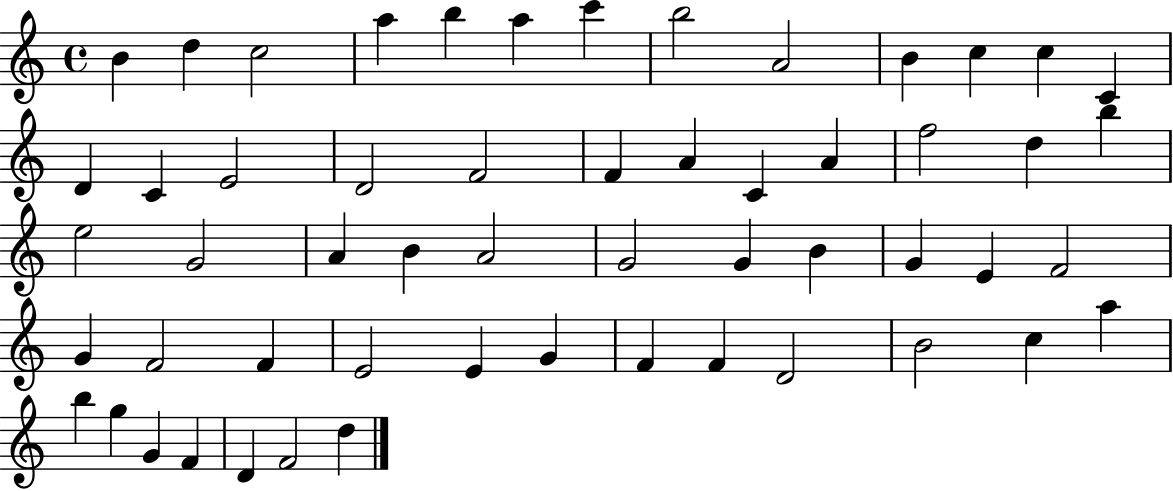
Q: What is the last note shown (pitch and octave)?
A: D5